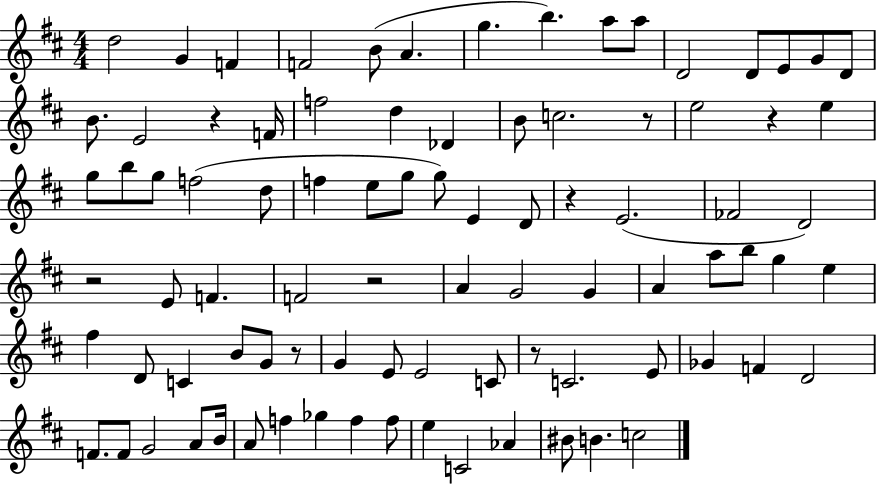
{
  \clef treble
  \numericTimeSignature
  \time 4/4
  \key d \major
  d''2 g'4 f'4 | f'2 b'8( a'4. | g''4. b''4.) a''8 a''8 | d'2 d'8 e'8 g'8 d'8 | \break b'8. e'2 r4 f'16 | f''2 d''4 des'4 | b'8 c''2. r8 | e''2 r4 e''4 | \break g''8 b''8 g''8 f''2( d''8 | f''4 e''8 g''8 g''8) e'4 d'8 | r4 e'2.( | fes'2 d'2) | \break r2 e'8 f'4. | f'2 r2 | a'4 g'2 g'4 | a'4 a''8 b''8 g''4 e''4 | \break fis''4 d'8 c'4 b'8 g'8 r8 | g'4 e'8 e'2 c'8 | r8 c'2. e'8 | ges'4 f'4 d'2 | \break f'8. f'8 g'2 a'8 b'16 | a'8 f''4 ges''4 f''4 f''8 | e''4 c'2 aes'4 | bis'8 b'4. c''2 | \break \bar "|."
}